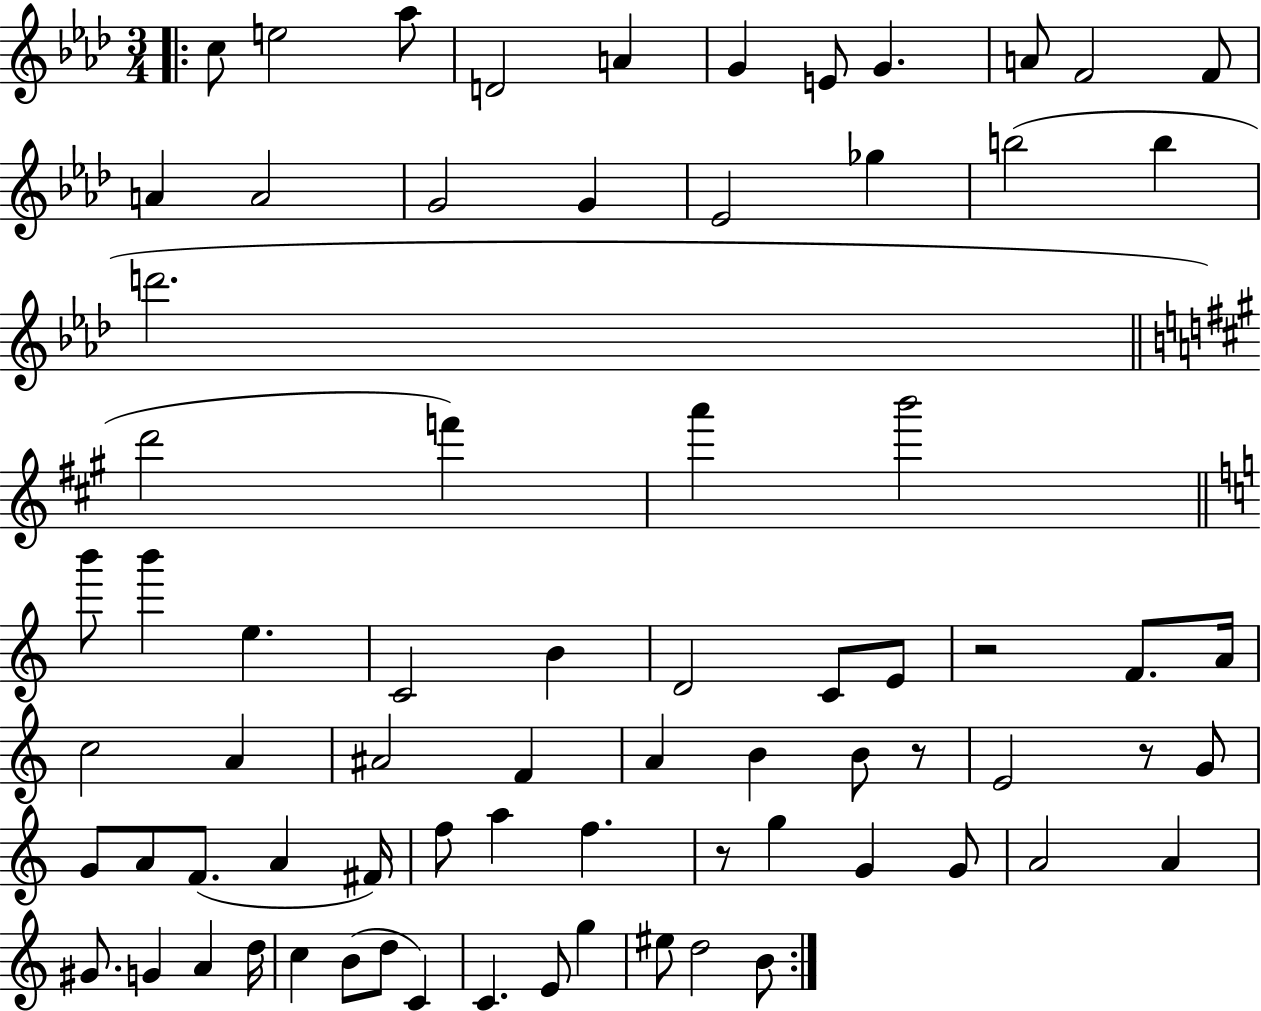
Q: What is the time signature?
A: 3/4